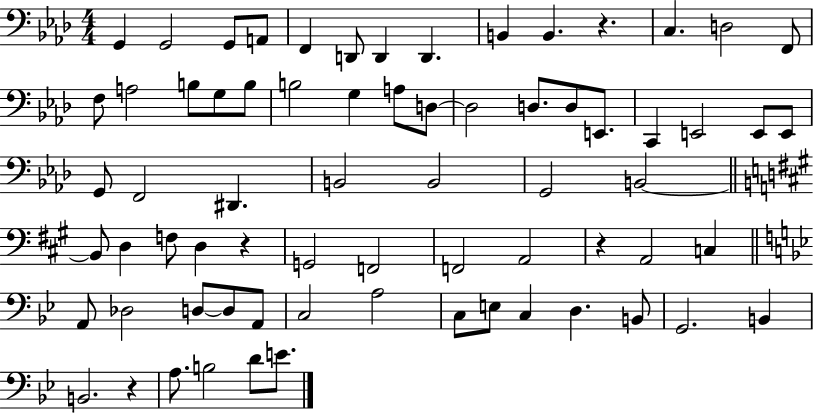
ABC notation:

X:1
T:
M:4/4
L:1/8
K:Ab clef=bass
G,,2 G,,4 G,, =A,, | F,,2 =D,, =D,,2 =D,,3 | =B,,2 =B,,3 z3 | C,3 =D,4 F,, |
F, =A,4 =B, G, =B, | =B,4 G,2 =A, =D,- | =D,4 =D,3/2 =D, =E,,3/2 | C,,2 =E,,4 =E,, =E,, |
G,, F,,4 ^D,,3 | =B,,4 =B,,4 | G,,4 =B,,4- ||
K:A clef=bass
B,, D,2 =F, D,2 z2 | =G,,4 =F,,4 | =F,,4 A,,4 | z2 A,,4 =C,2 ||
K:Bb clef=bass
A,, _D,4 =D,- =D, A,, | C,4 A,4 | C, =E, C,2 D,3 =B,, | G,,6 =B,,2 |
=B,,6 z2 | A,3/2 =B,4 D =E3/2 |]